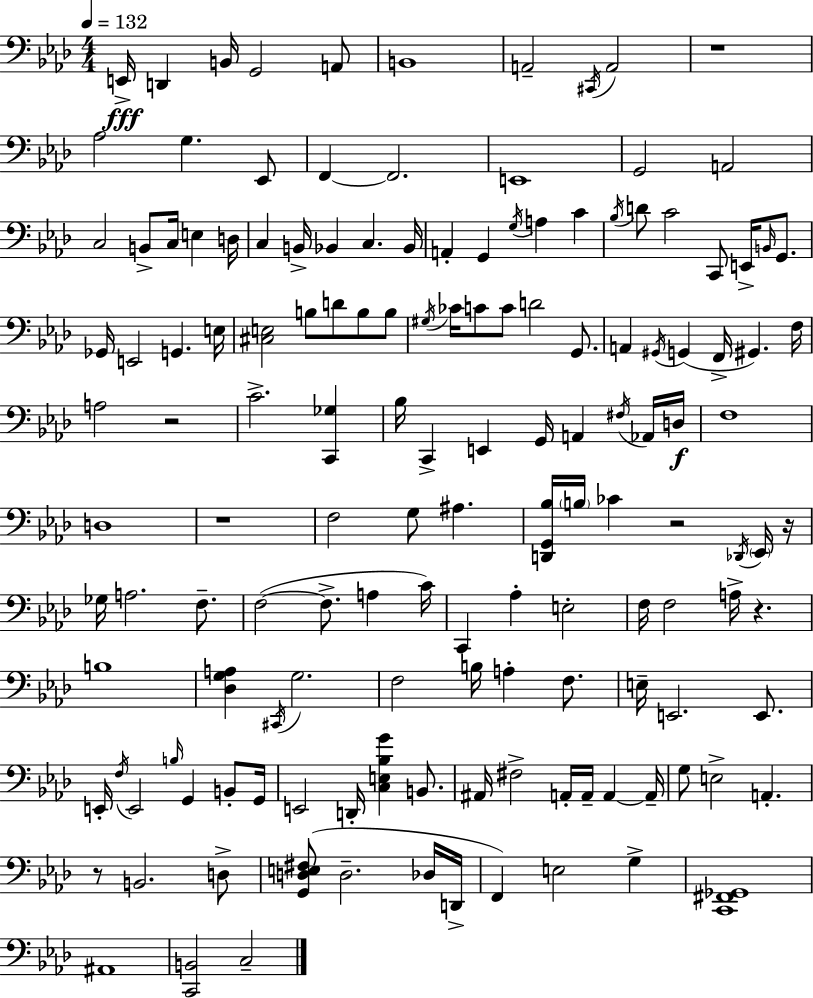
{
  \clef bass
  \numericTimeSignature
  \time 4/4
  \key aes \major
  \tempo 4 = 132
  e,16->\fff d,4 b,16 g,2 a,8 | b,1 | a,2-- \acciaccatura { cis,16 } a,2 | r1 | \break aes2 g4. ees,8 | f,4~ f,2. | e,1 | g,2 a,2 | \break c2 b,8-> c16 e4 d16 | c4 b,16-> bes,4 c4. bes,16 | a,4-. g,4 \acciaccatura { g16 } a4 c'4 | \acciaccatura { bes16 } d'8 c'2 c,8 e,16-> \grace { b,16 } g,8. | \break ges,16 e,2 g,4. e16 | <cis e>2 b8 d'8 b8 b8 | \acciaccatura { gis16 } ces'16 c'8 c'8 d'2 g,8. | a,4 \acciaccatura { gis,16 } g,4( f,16-> gis,4.) f16 | \break a2 r2 | c'2.-> <c, ges>4 | bes16 c,4-> e,4 g,16 a,4 \acciaccatura { fis16 } aes,16 d16\f | f1 | \break d1 | r1 | f2 g8 ais4. | <d, g, bes>16 \parenthesize b16 ces'4 r2 \acciaccatura { des,16 } \parenthesize ees,16 r16 | \break ges16 a2. f8.-- | f2~( f8.-> a4 c'16) | c,4 aes4-. e2-. | f16 f2 a16-> r4. | \break b1 | <des g a>4 \acciaccatura { cis,16 } g2. | f2 b16 a4-. f8. | e16-- e,2. e,8. | \break e,16-. \acciaccatura { f16 } e,2 \grace { b16 } g,4 b,8-. g,16 | e,2 d,16-. <c e bes g'>4 b,8. | ais,16 fis2-> a,16-. a,16-- a,4~ a,16-- | g8 e2-> a,4.-. | \break r8 b,2. d8-> | <g, d e fis>8( d2.-- des16 d,16-> | f,4) e2 g4-> | <c, fis, ges,>1 | \break ais,1 | <c, b,>2 c2-- | \bar "|."
}